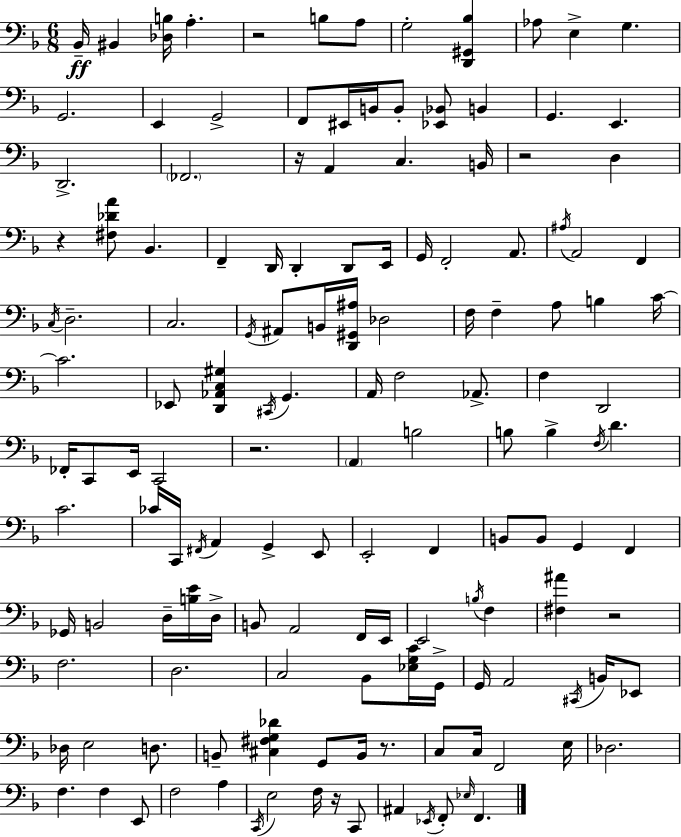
Bb2/s B#2/q [Db3,B3]/s A3/q. R/h B3/e A3/e G3/h [D2,G#2,Bb3]/q Ab3/e E3/q G3/q. G2/h. E2/q G2/h F2/e E#2/s B2/s B2/e [Eb2,Bb2]/e B2/q G2/q. E2/q. D2/h. Fb2/h. R/s A2/q C3/q. B2/s R/h D3/q R/q [F#3,Db4,A4]/e Bb2/q. F2/q D2/s D2/q D2/e E2/s G2/s F2/h A2/e. {A#3/s} A2/h F2/q {C3/s} D3/h. C3/h. {G2/s} A#2/e B2/s [D2,G#2,A#3]/s Db3/h F3/s F3/q A3/e B3/q C4/s C4/h. Eb2/e [D2,Ab2,C3,G#3]/q {C#2/s} G2/q. A2/s F3/h Ab2/e. F3/q D2/h Fb2/s C2/e E2/s C2/h R/h. A2/q B3/h B3/e B3/q {F3/s} D4/q. C4/h. Cb4/s C2/s {F#2/s} A2/q G2/q E2/e E2/h F2/q B2/e B2/e G2/q F2/q Gb2/s B2/h D3/s [B3,E4]/s D3/s B2/e A2/h F2/s E2/s E2/h {B3/s} F3/q [F#3,A#4]/q R/h F3/h. D3/h. C3/h Bb2/e [Eb3,G3,C4]/s G2/s G2/s A2/h {C#2/s} B2/s Eb2/e Db3/s E3/h D3/e. B2/e [C#3,F#3,G3,Db4]/q G2/e B2/s R/e. C3/e C3/s F2/h E3/s Db3/h. F3/q. F3/q E2/e F3/h A3/q {C2/s} E3/h F3/s R/s C2/e A#2/q {Eb2/s} F2/e {Eb3/s} F2/q.